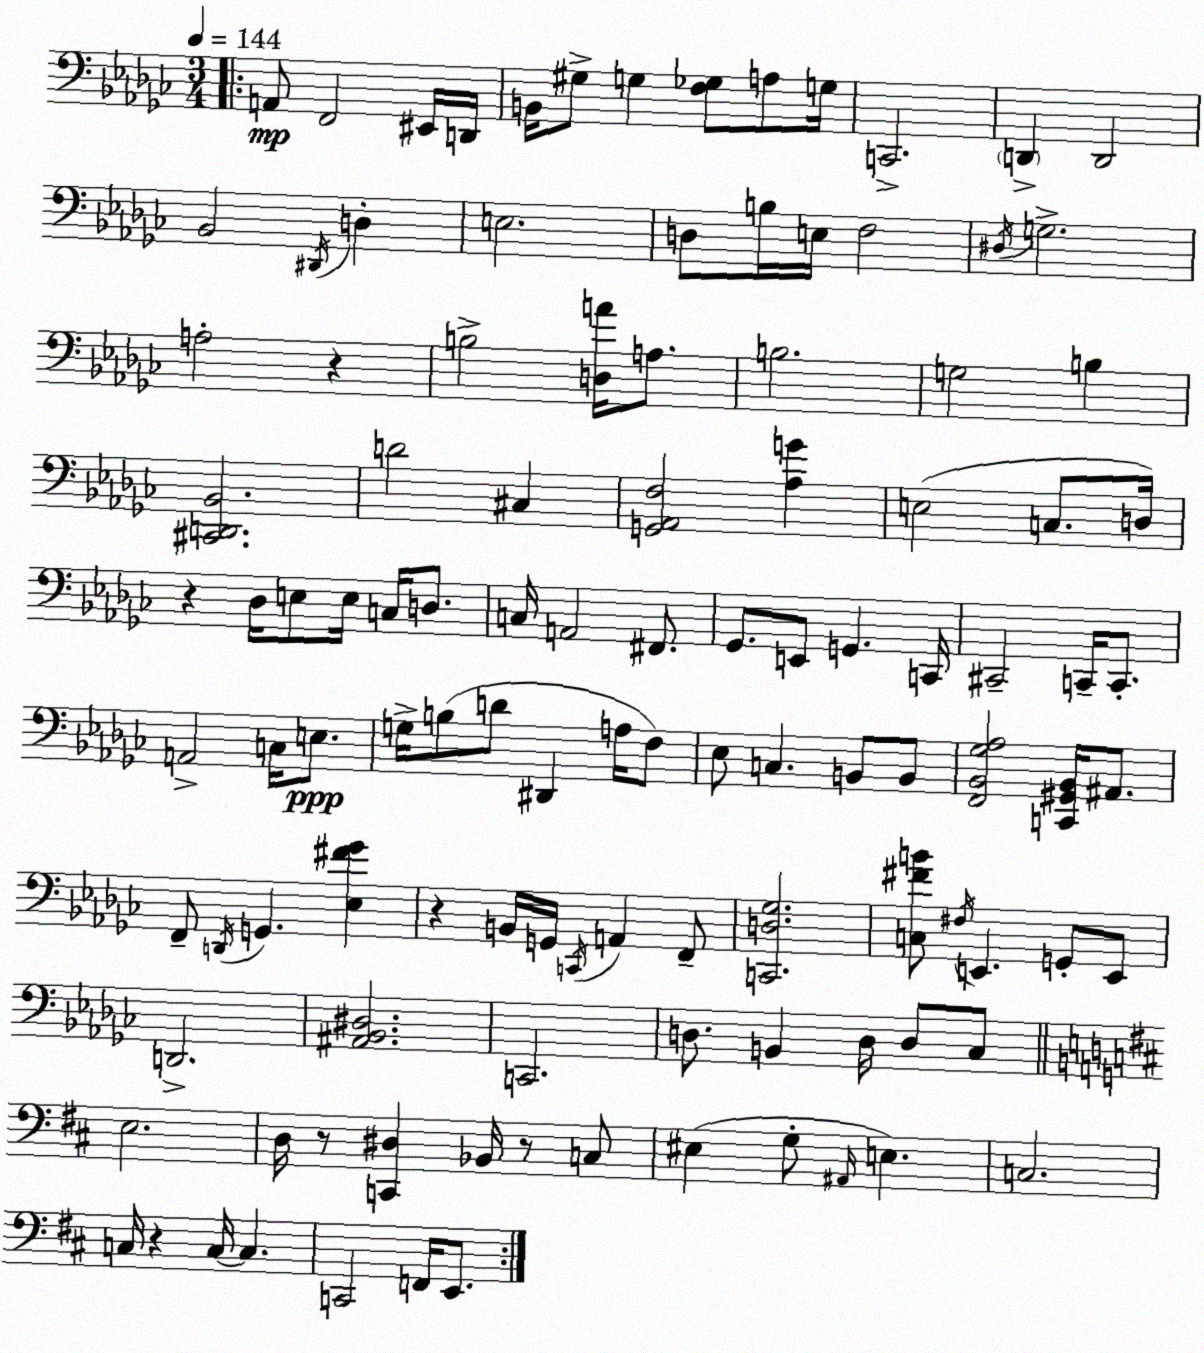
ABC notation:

X:1
T:
M:3/4
L:1/8
Q:1/4=144
K:Ebm clef=bass
|: !mp!=A,, F,,4 ^E,,/2 =D,,/2 | =B,,/2 !accent!^G, =G,2 [F,_G,] =A, =G,/2 | !accent!=C,,6 | !accent!=D,,2 =D,,4 |
B,,4 {/^D,,/2} .=D,2 | =E,6 | =D, =B,/2 =E,/2 F,4 | {/^D,/2} !accent!=G,6 |
.=A,4 z2 | !accent!=B,4 [=D,=A]/2 =A,3/2 | =B,6 | =G,4 =B,2 |
[^C,,=D,,B,,]6 | =D4 ^C,2 | [=G,,A,,F,]4 [A,=G]2 | (=E,4 =C,3/2 =D,/2) |
z2 D,/2 =E, =E,/2 =C,/2 =D,3/2 | =C,/2 =A,,4 ^F,,3/2 | G,,3/2 =E,, =G,,3 =C,,/2 | !tenuto!^C,,4 !tenuto!=C,,/2 .=C,,3/2 |
!accent!=A,,4 =C,/2 !ppp!=E,3/2 | !accent!=G,/2 (=B, =D ^D,,2 =A,/2 F,) | E, =C,3 =B,, =B,, | [F,,B,,G,A,]4 [=C,,^G,,B,,]/2 ^A,,3/2 |
!tenuto!F,, {/=D,,/2} =G,,3 [E,^F_G]2 | z2 =B,,/2 =G,,/2 {/=C,,/2} =A,,2 !tenuto!F,, | [=C,,=D,G,]6 | [=C,^F=B] {/^F,/2} =E,,3 .=G,, =E,, |
!accent!=D,,6 | [^A,,B,,^D,]6 | =C,,6 | =D,3/2 =B,,2 =D,/2 =D, C, ||
K:D clef=bass
E,6 | D,/2 z [=C,,^D,]2 _B,,/2 z =C, | (^E,2 .G, {^A,,/2} =E,3) | =C,6 |
=C,/2 z2 =C,/2- =C,3 | =C,,4 =F,,/2 E,,3/2 :|